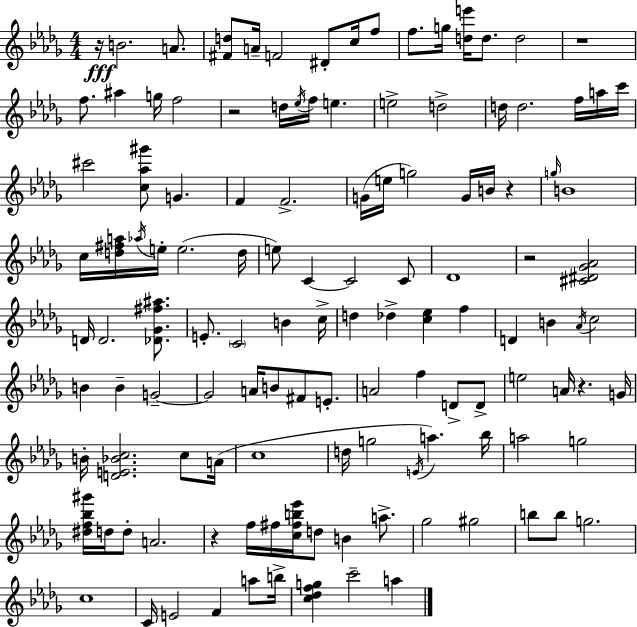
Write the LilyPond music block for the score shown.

{
  \clef treble
  \numericTimeSignature
  \time 4/4
  \key bes \minor
  r16\fff b'2. a'8. | <fis' d''>8 a'16-- f'2 dis'8-. c''16 f''8 | f''8. g''16 <d'' e'''>16 d''8. d''2 | r1 | \break f''8. ais''4 g''16 f''2 | r2 d''16 \acciaccatura { ees''16 } f''16 e''4. | e''2-> d''2-> | d''16 d''2. f''16 a''16 c'''16 | \break cis'''2 <c'' aes'' gis'''>8 g'4. | f'4 f'2.-> | g'16( e''16 g''2) g'16 b'16 r4 | \grace { g''16 } b'1 | \break c''16 <d'' fis'' a''>16 \acciaccatura { aes''16 } e''16-. e''2.( d''16 | e''8) c'4~ c'2 c'8 | des'1 | r2 <cis' dis' ges' aes'>2 | \break d'16 d'2. <des' ges' fis'' ais''>8. | e'8.-. \parenthesize c'2 b'4 c''16-> | d''4 des''4-> <c'' ees''>4 f''4 | d'4 b'4 \acciaccatura { aes'16 } c''2 | \break b'4 b'4-- g'2--~ | g'2 a'16 b'8 fis'8 e'8.-. | a'2 f''4 d'8-> d'8-> | e''2 a'16 r4. g'16 | \break b'16-. <d' e' bes' c''>2. c''8 a'16( | c''1 | d''16 g''2 \acciaccatura { e'16 } a''4.) bes''16 | a''2 g''2 | \break <dis'' f'' bes'' gis'''>16 d''16 d''8-. a'2. | r4 f''16 fis''16 <c'' fis'' b'' ees'''>16 d''8 b'4 a''8.-> | ges''2 gis''2 | b''8 b''8 g''2. | \break c''1 | c'16 e'2 f'4 a''8 b''16-> | <c'' des'' f'' g''>4 c'''2-- a''4 | \bar "|."
}